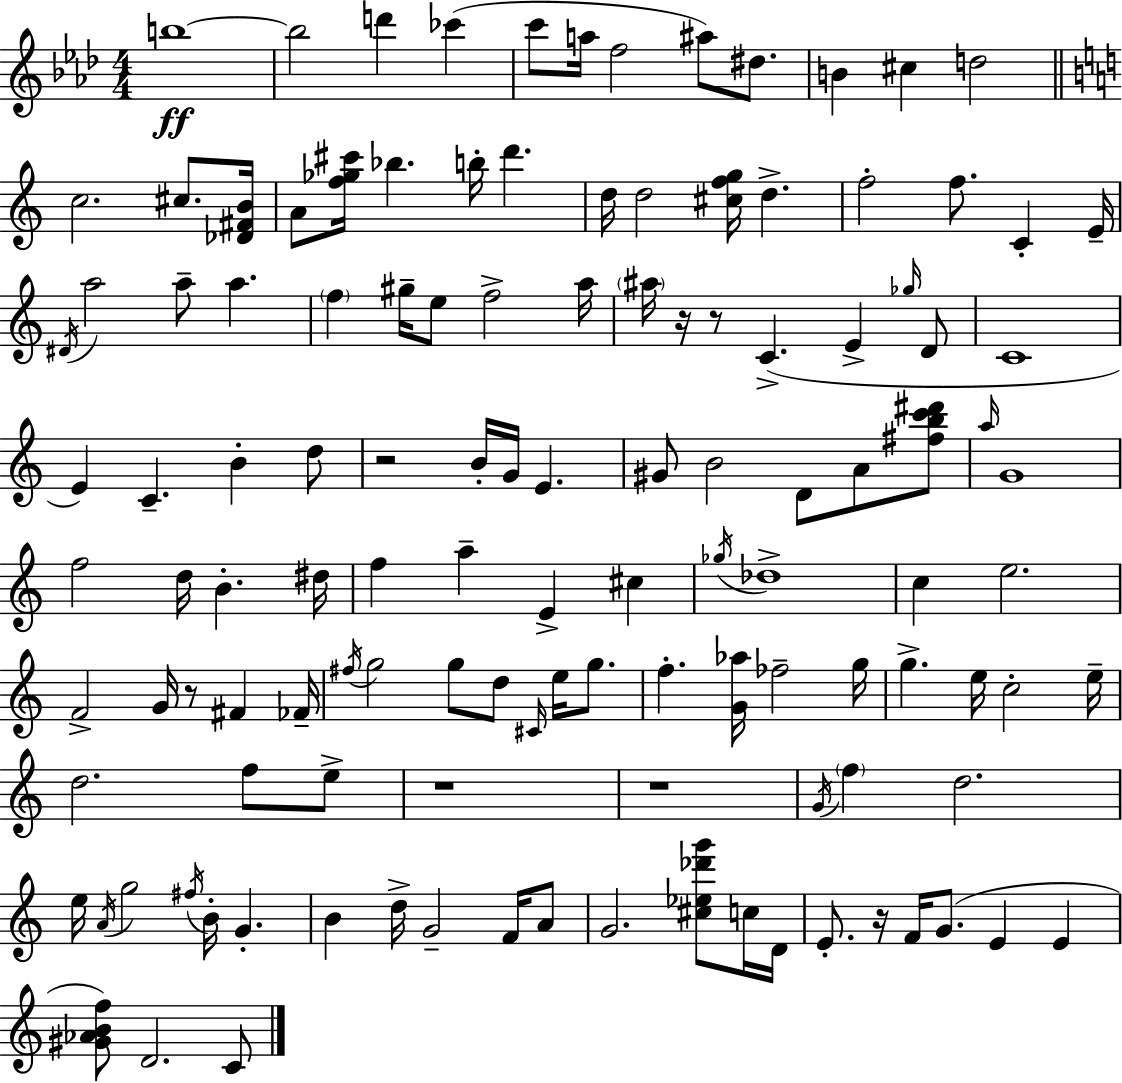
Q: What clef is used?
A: treble